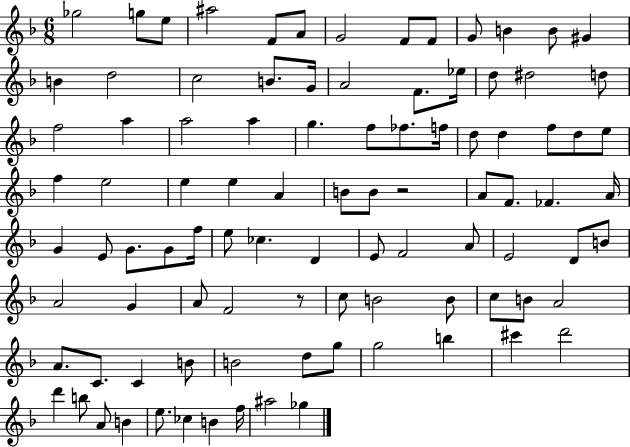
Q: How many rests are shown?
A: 2